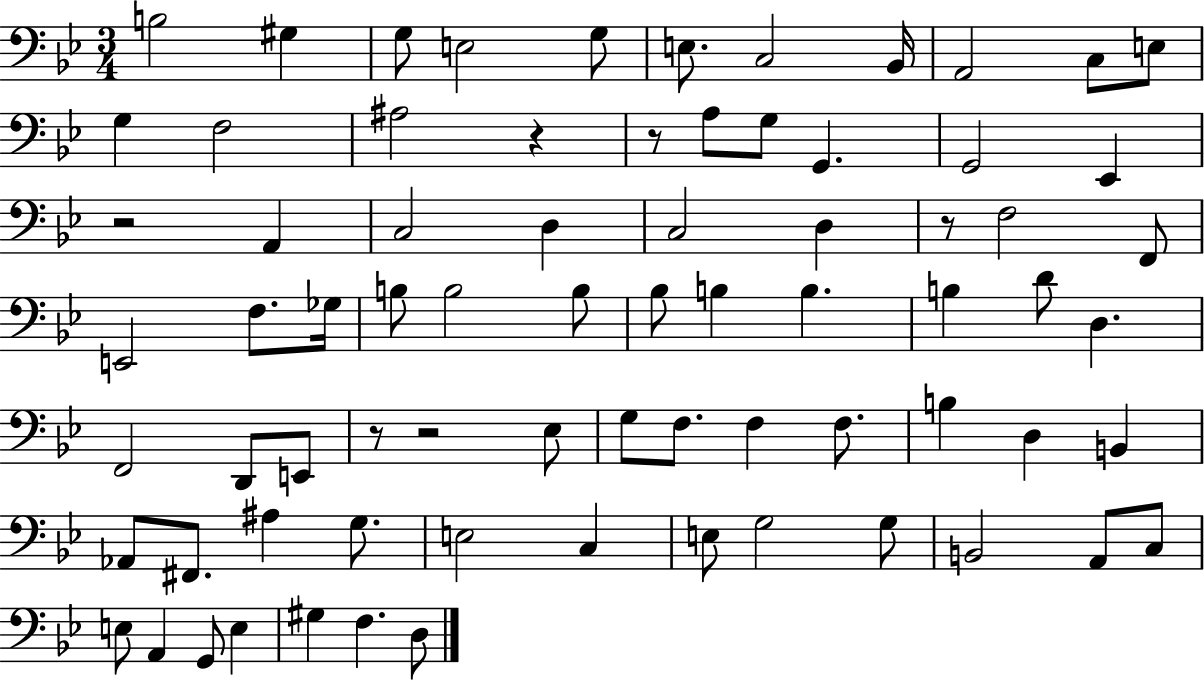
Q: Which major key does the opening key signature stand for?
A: Bb major